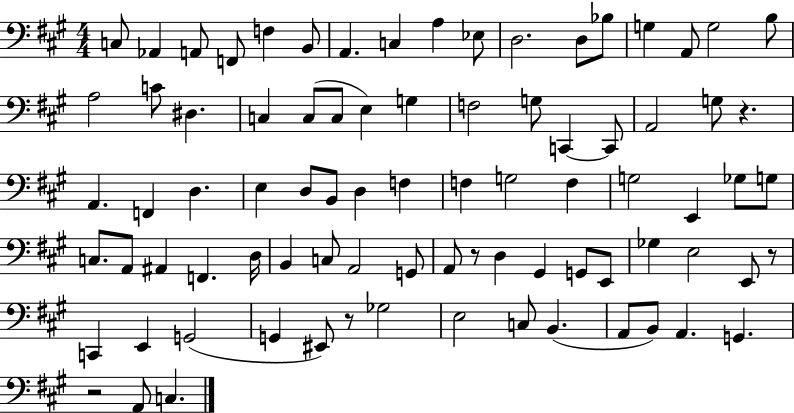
X:1
T:
M:4/4
L:1/8
K:A clef=bass
=C, _A,,2 =A,, =F,, =F,2 B,, | A,,3 =C,2 A,2 _E, | D,6 D, _B, | =G,2 A,, =G,4 B, |
A,4 =C ^D,3 | =C,2 (=C, =C, E,2) =G,2 | =F,4 =G, =C,,2- =C,, | A,,4 =G, z3 |
A,,3 =F,,2 D,3 | E,2 D, B,, D,2 =F,2 | =F,2 =G,4 =F,2 | =G,4 E,,2 _G, =G, |
=C,3/2 A,, ^A,,2 =F,,3 D,/2 | B,,2 =C, A,,4 =G,, | A,, z D,2 G,,2 =G,, E,, | _G,2 E,4 E,, z |
=C,,2 E,,2 (=G,,4 | =G,,2 ^E,,) z _G,4 | E,4 =C, (B,,3 | A,, B,,) A,,3 =G,,3 |
z4 A,, =C,3 |]